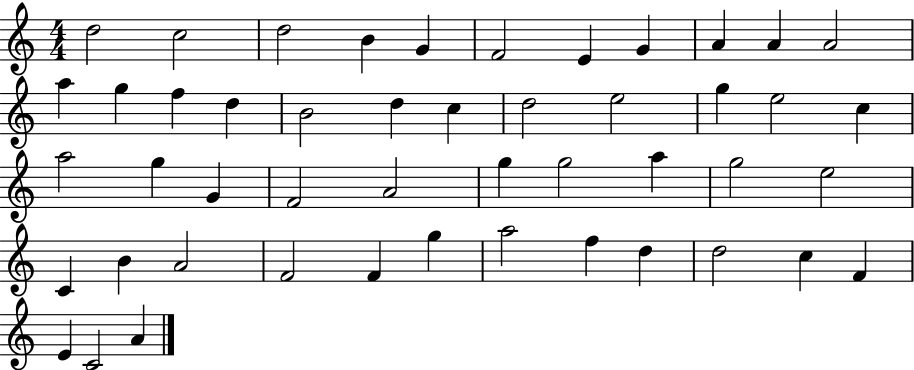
D5/h C5/h D5/h B4/q G4/q F4/h E4/q G4/q A4/q A4/q A4/h A5/q G5/q F5/q D5/q B4/h D5/q C5/q D5/h E5/h G5/q E5/h C5/q A5/h G5/q G4/q F4/h A4/h G5/q G5/h A5/q G5/h E5/h C4/q B4/q A4/h F4/h F4/q G5/q A5/h F5/q D5/q D5/h C5/q F4/q E4/q C4/h A4/q